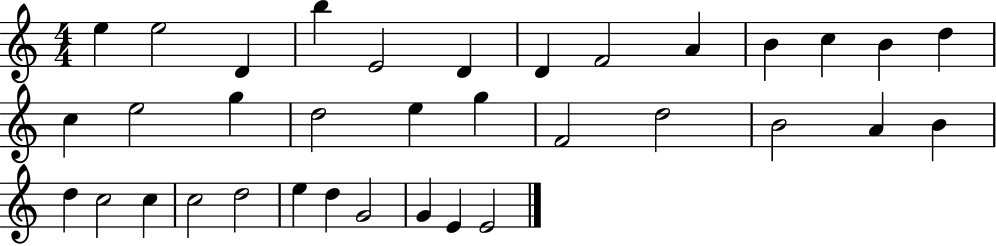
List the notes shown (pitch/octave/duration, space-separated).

E5/q E5/h D4/q B5/q E4/h D4/q D4/q F4/h A4/q B4/q C5/q B4/q D5/q C5/q E5/h G5/q D5/h E5/q G5/q F4/h D5/h B4/h A4/q B4/q D5/q C5/h C5/q C5/h D5/h E5/q D5/q G4/h G4/q E4/q E4/h